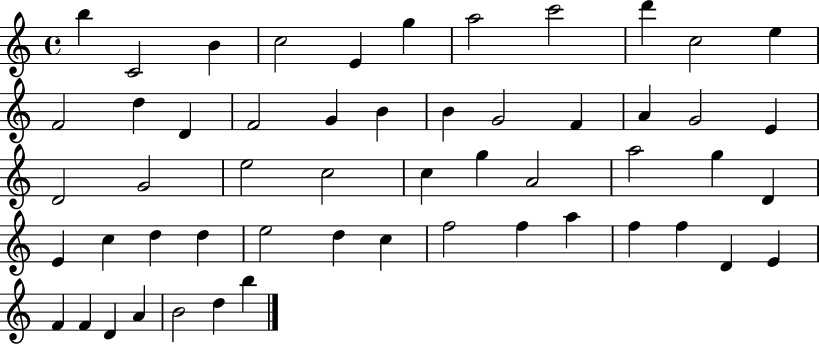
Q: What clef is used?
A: treble